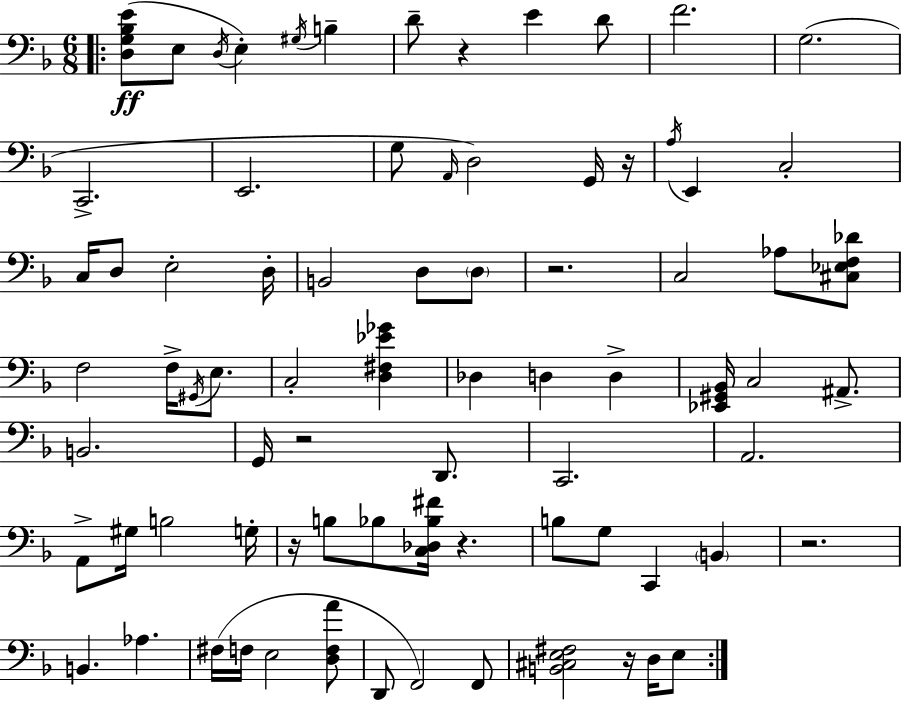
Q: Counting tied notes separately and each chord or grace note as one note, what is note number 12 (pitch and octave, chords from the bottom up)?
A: C2